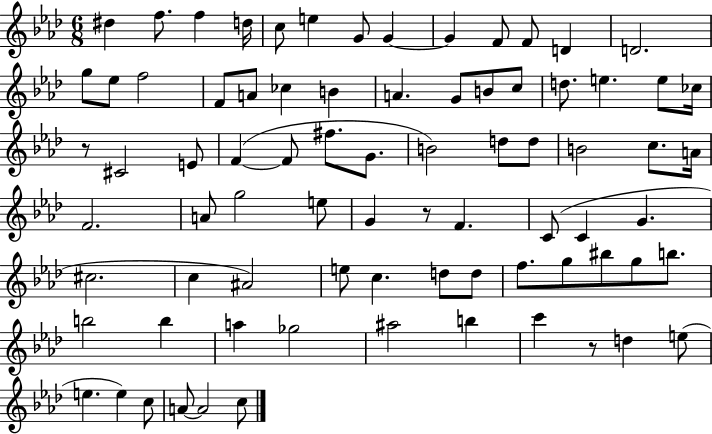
{
  \clef treble
  \numericTimeSignature
  \time 6/8
  \key aes \major
  dis''4 f''8. f''4 d''16 | c''8 e''4 g'8 g'4~ | g'4 f'8 f'8 d'4 | d'2. | \break g''8 ees''8 f''2 | f'8 a'8 ces''4 b'4 | a'4. g'8 b'8 c''8 | d''8. e''4. e''8 ces''16 | \break r8 cis'2 e'8 | f'4~( f'8 fis''8. g'8. | b'2) d''8 d''8 | b'2 c''8. a'16 | \break f'2. | a'8 g''2 e''8 | g'4 r8 f'4. | c'8( c'4 g'4. | \break cis''2. | c''4 ais'2) | e''8 c''4. d''8 d''8 | f''8. g''8 bis''8 g''8 b''8. | \break b''2 b''4 | a''4 ges''2 | ais''2 b''4 | c'''4 r8 d''4 e''8( | \break e''4. e''4) c''8 | a'8~ a'2 c''8 | \bar "|."
}